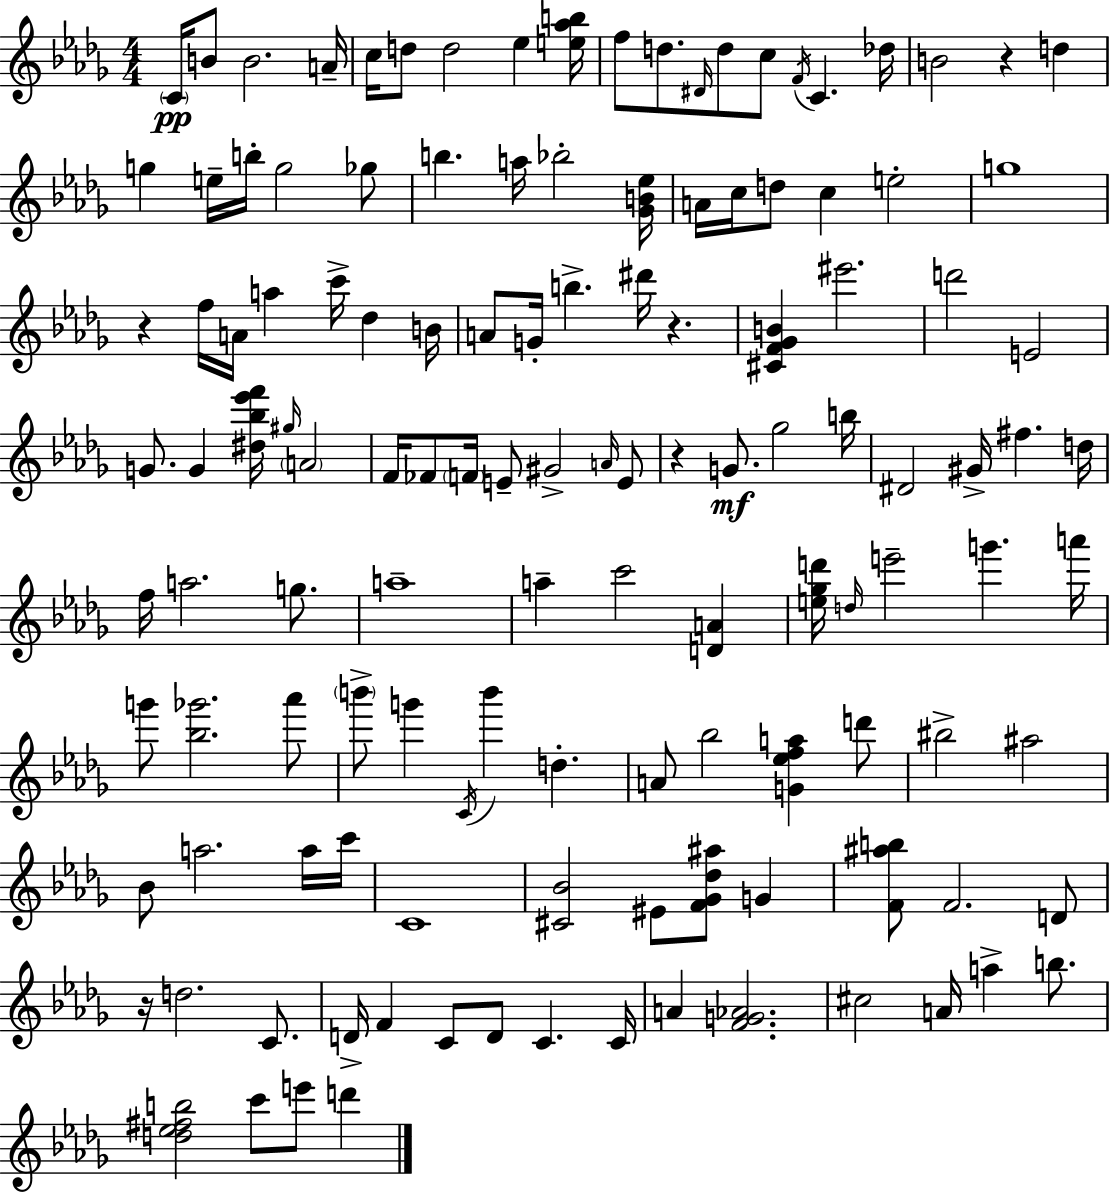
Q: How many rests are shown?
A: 5